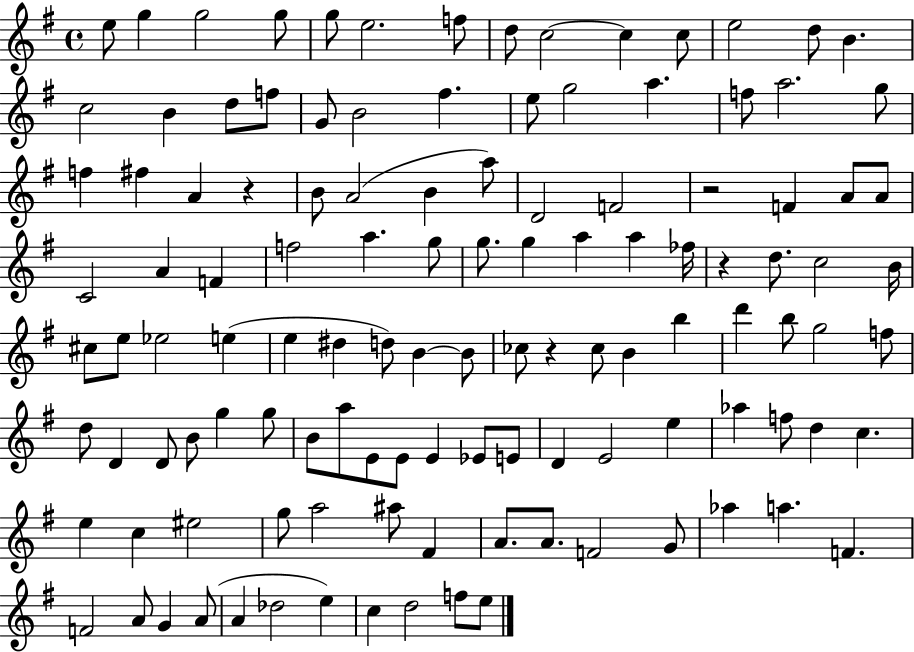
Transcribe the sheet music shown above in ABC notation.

X:1
T:
M:C
L:1/8
K:G
e g2 g4 g | g e6 =f | d c4- c2 c | e4 d B3 |
c4 B2 d =f | G B4 f3 | e g4 a3 | =f a6 g |
=f2 ^f2 A2 z2 | B (A4 B2 a) | D4 =F4 | z4 =F2 A A |
C4 A2 =F2 | =f4 a3 g | g3/2 g2 a2 a2 _f/2 | z2 d3/2 c4 B/2 |
^c e _e4 (=e2 | e2 ^d2 =d) B2- B | _c z2 _c B2 b2 | d'2 b g4 =f |
d D2 D B g2 g | B a E E E2 _E =E | D2 E4 e2 | _a2 =f d2 c3 |
e2 c2 ^e4 | g a4 ^a F2 | A3/2 A3/2 =F4 G | _a2 =a3 =F3 |
=F4 A G2 (A | A2 _d4 e2) | c2 d4 =f e |]